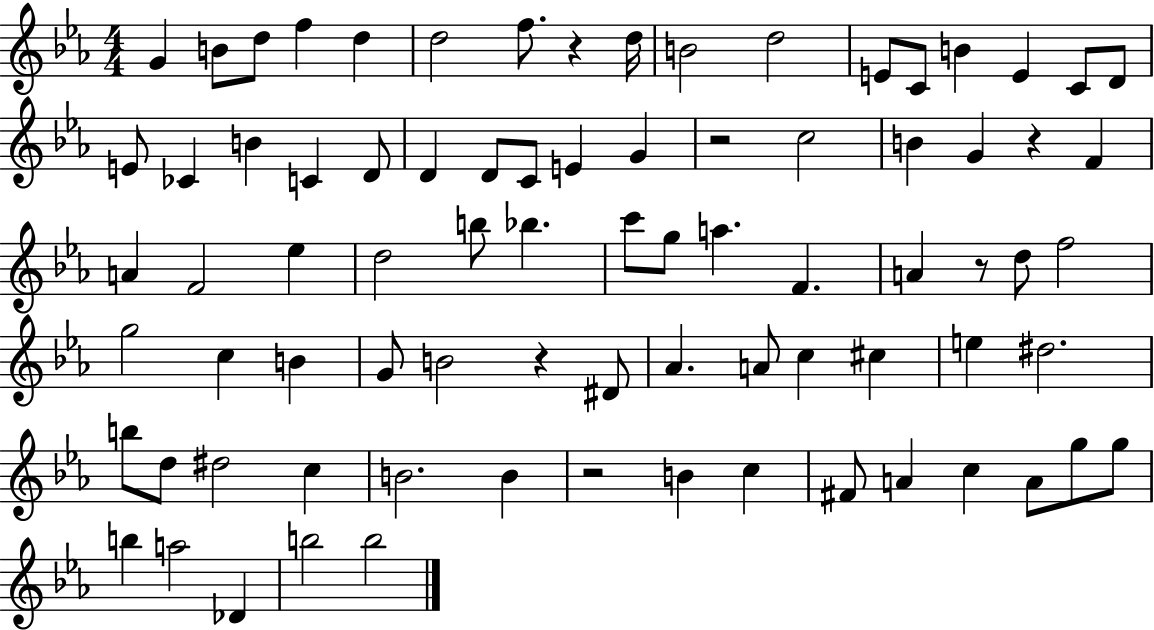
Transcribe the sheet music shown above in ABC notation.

X:1
T:
M:4/4
L:1/8
K:Eb
G2 =B d f2 d2 | d4 f3/2 z2 d/2 | =B4 d4 | =E C =B2 =E2 C D |
=E _C2 =B2 =C2 D | D2 D C =E2 G2 | z4 c4 | =B2 G2 z2 F2 |
=A2 F4 e2 | d4 =b _b3 | c' g =a3 F3 | =A2 z d f4 |
g4 c2 =B2 | G =B4 z2 ^D | A3 =A c2 ^c2 | =e2 ^d6 |
=b d ^d4 c2 | =B6 =B2 | z4 =B2 c2 | ^F =A2 c2 =A g g |
=b2 =a4 _D2 | =b4 =b4 |]